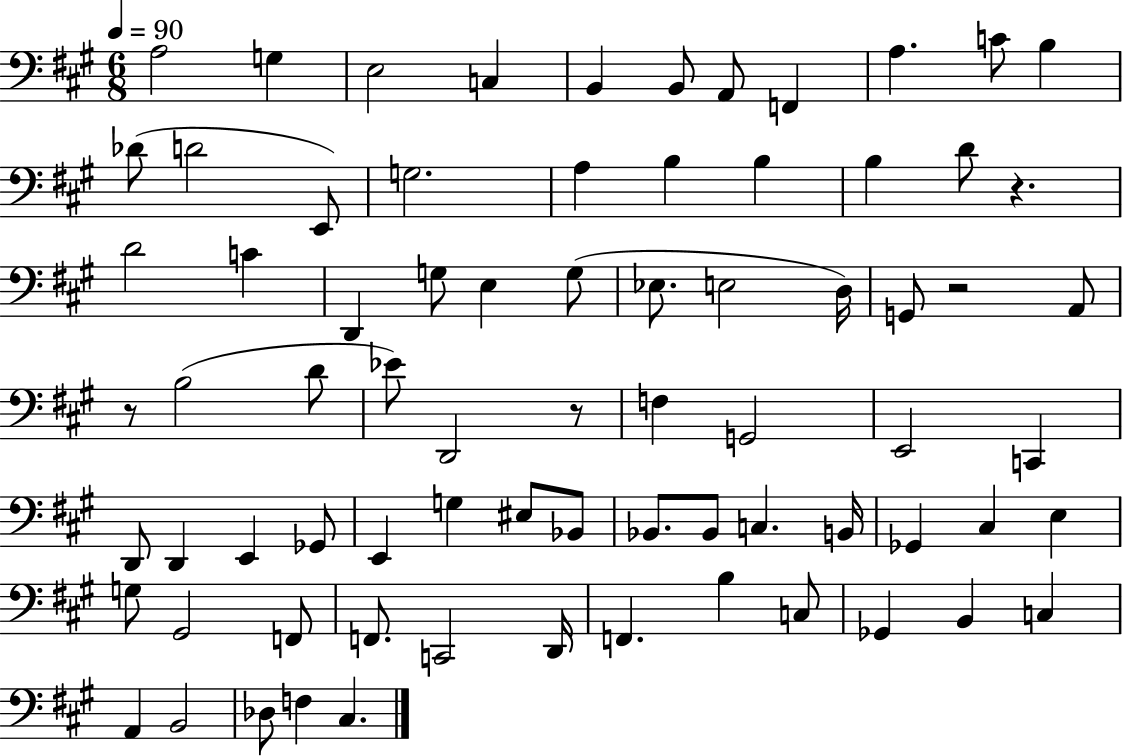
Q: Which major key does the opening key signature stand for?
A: A major